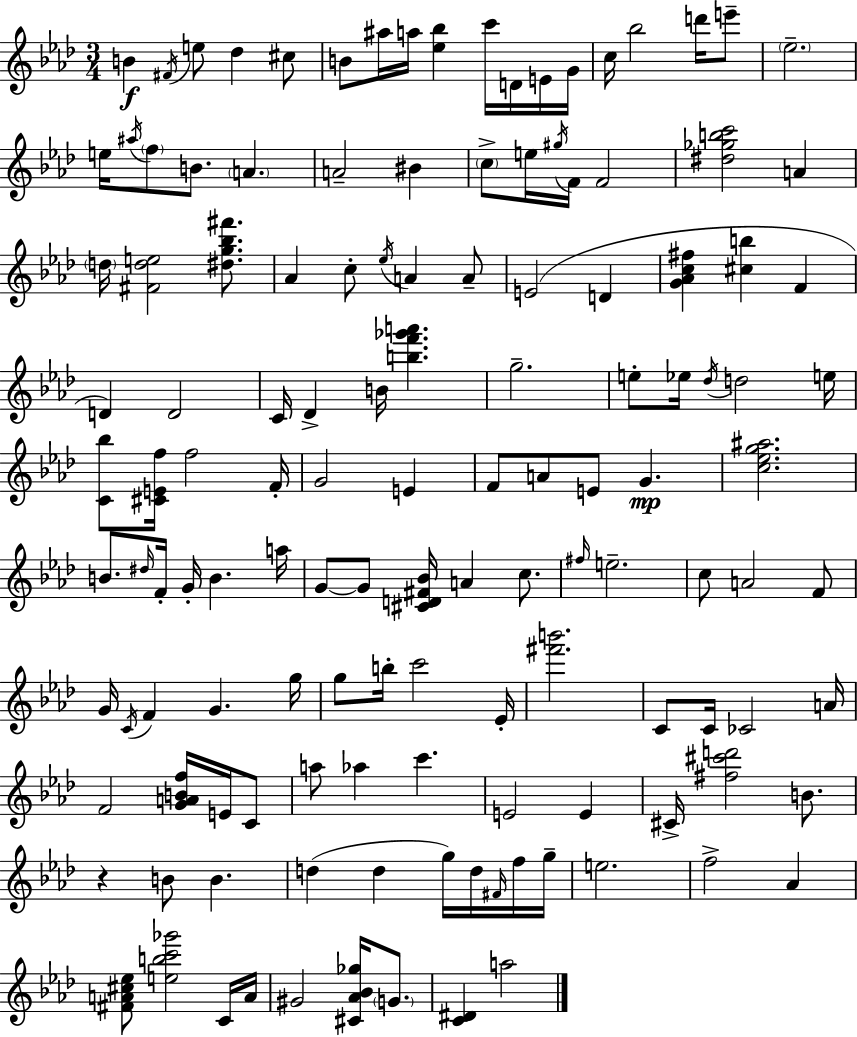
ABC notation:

X:1
T:
M:3/4
L:1/8
K:Fm
!f!=B2 {/^F/2} =e d2 ^c | =B ^a/2 =a/2 [e_b]2 c'/2 =D/2 =E/2 G/2 | c/2 b4 =d'/2 !tenuto!=e' | !tenuto!e6 |
=e/2 {/^a/2} f =B3/2 =A3 | !tenuto!=A4 ^B2 | !accent!c =e/2 {/^g/2} F/2 F4 | [^d_g=bc']4 =A2 |
=d/2 [^F=d=e]4 [^dgb^f']3/2 | A2 .c {/e/2} =A2 !tenuto!=A | (=E4 =D2 | [GAc^f]2 [^c=b]2 =F2 |
=D2) =D4 | C/2 !accent!D2 =B/2 [=bf'_g'=a']3 | !tenuto!g6 | .=e _e/2 {/d/2} =d4 =e/2 |
[Cb] [^C=Ef]/2 f4 .F/2 | G4 =E2 | F =A =E !mp!G3 | [ceg^a]6 |
=B3/2 {^d/2} .F/2 .G/2 =B3 =a/2 | G- G [^C=D^FB]/2 =A2 =c3/2 | {^f/2} !tenuto!=e6 | c =A4 F |
G/2 {/C/2} F2 G3 g/2 | g .=b/2 c'4 .E/2 | [^f'=b']6 | C C/2 _C4 =A/2 |
F4 [G=A=Bf]/2 =E/2 C | =a _a2 c'3 | =E4 =E2 | !accent!^C/2 [^f^c'=d']4 =B3/2 |
z2 =B =B3 | (=d2 =d2 g/2) =d/2 {^F/2} =f/2 !tenuto!g/2 | =e6 | !accent!f4 A2 |
[^F=A^ce] [=e=b=c'_g']4 =C/2 =A/2 | ^G4 [^CAB_g]/2 =G3/2 | [C^D]2 =a4 |]